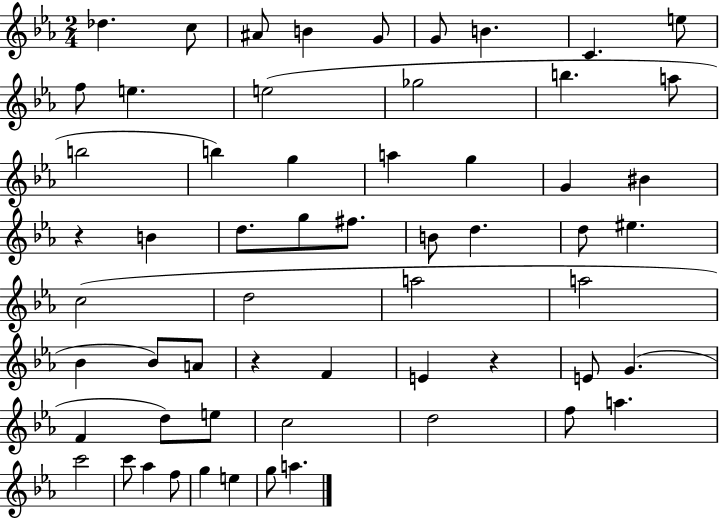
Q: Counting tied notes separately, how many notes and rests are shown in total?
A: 59